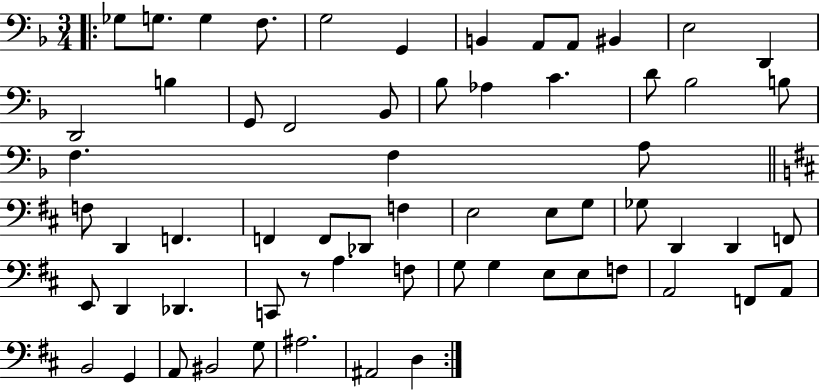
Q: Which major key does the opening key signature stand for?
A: F major